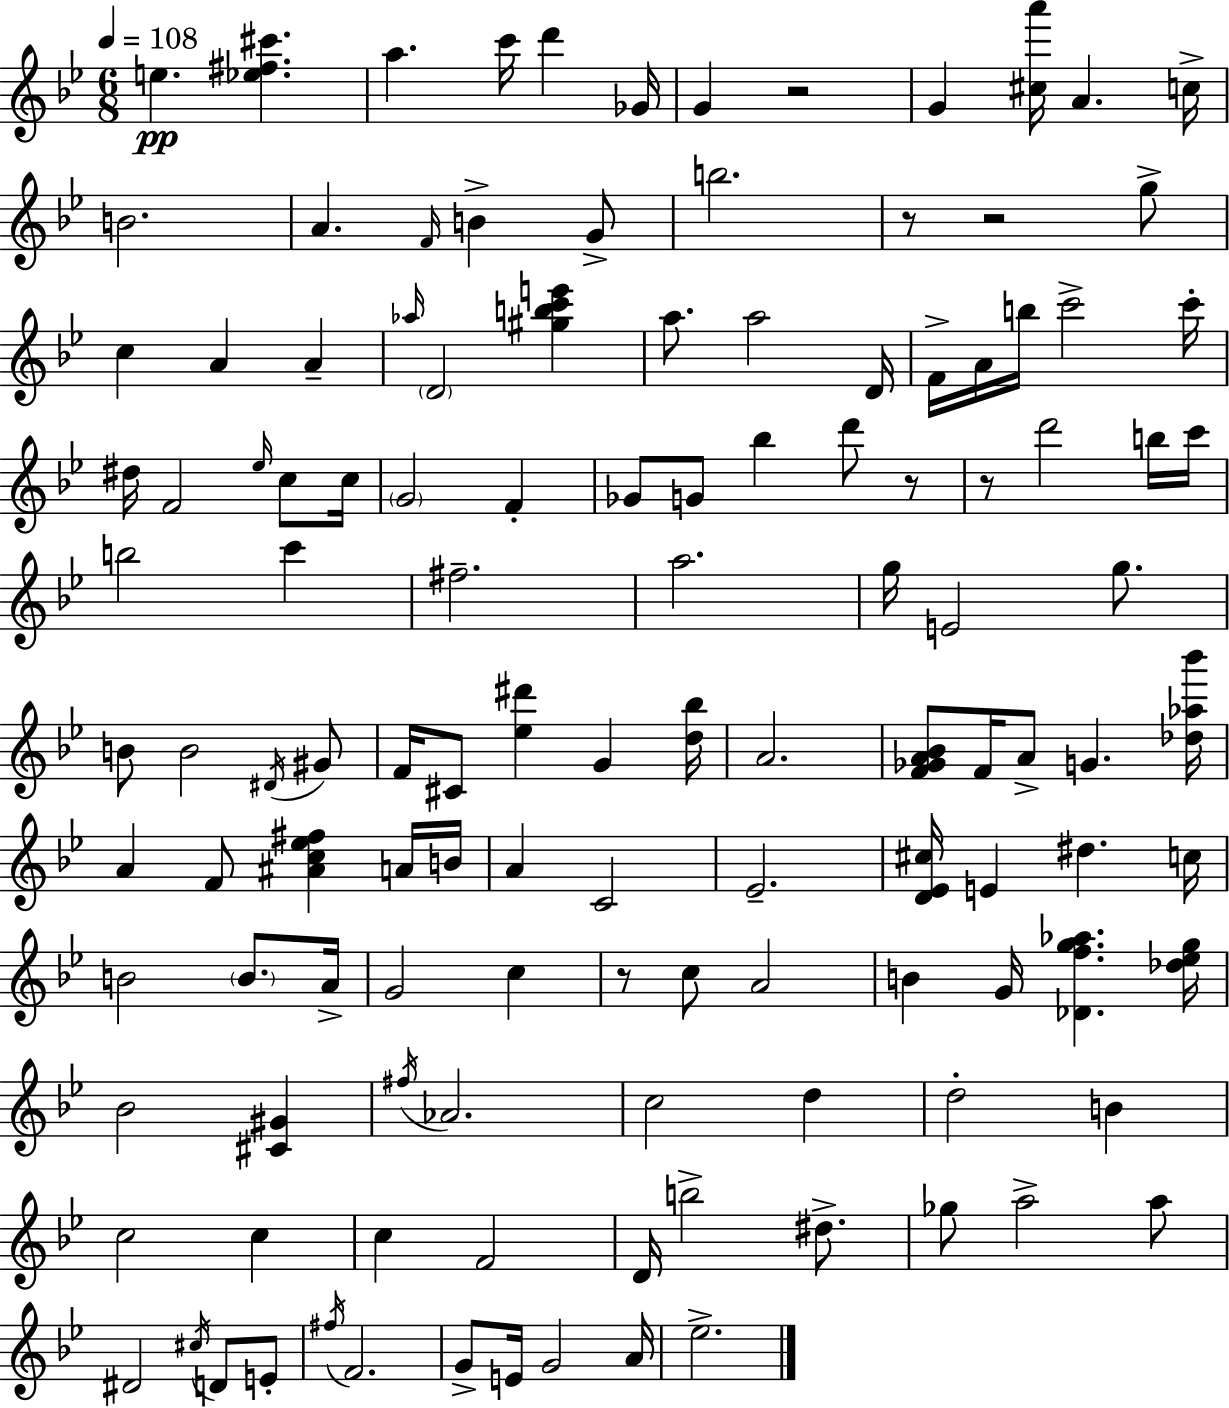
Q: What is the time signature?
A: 6/8